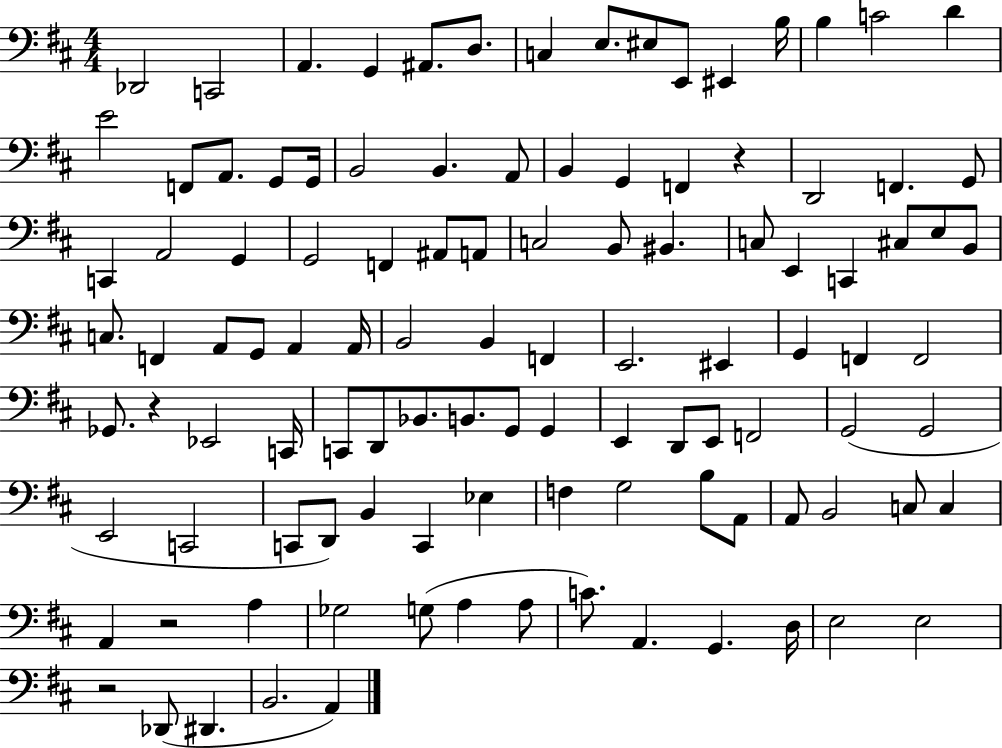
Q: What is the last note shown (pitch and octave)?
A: A2